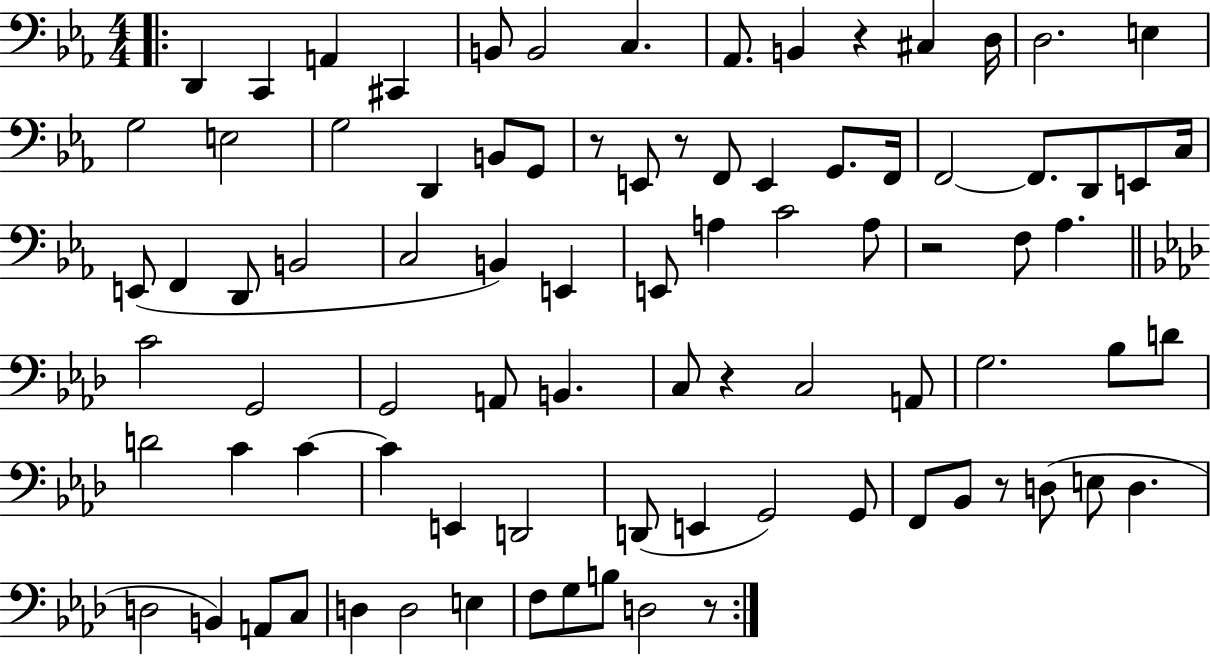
{
  \clef bass
  \numericTimeSignature
  \time 4/4
  \key ees \major
  \repeat volta 2 { \bar ".|:" d,4 c,4 a,4 cis,4 | b,8 b,2 c4. | aes,8. b,4 r4 cis4 d16 | d2. e4 | \break g2 e2 | g2 d,4 b,8 g,8 | r8 e,8 r8 f,8 e,4 g,8. f,16 | f,2~ f,8. d,8 e,8 c16 | \break e,8( f,4 d,8 b,2 | c2 b,4) e,4 | e,8 a4 c'2 a8 | r2 f8 aes4. | \break \bar "||" \break \key f \minor c'2 g,2 | g,2 a,8 b,4. | c8 r4 c2 a,8 | g2. bes8 d'8 | \break d'2 c'4 c'4~ | c'4 e,4 d,2 | d,8( e,4 g,2) g,8 | f,8 bes,8 r8 d8( e8 d4. | \break d2 b,4) a,8 c8 | d4 d2 e4 | f8 g8 b8 d2 r8 | }
}